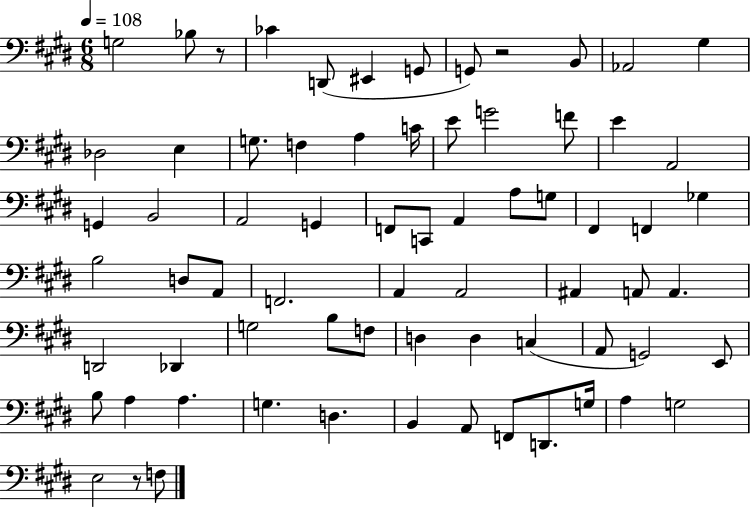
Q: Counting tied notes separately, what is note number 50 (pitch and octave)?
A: C3